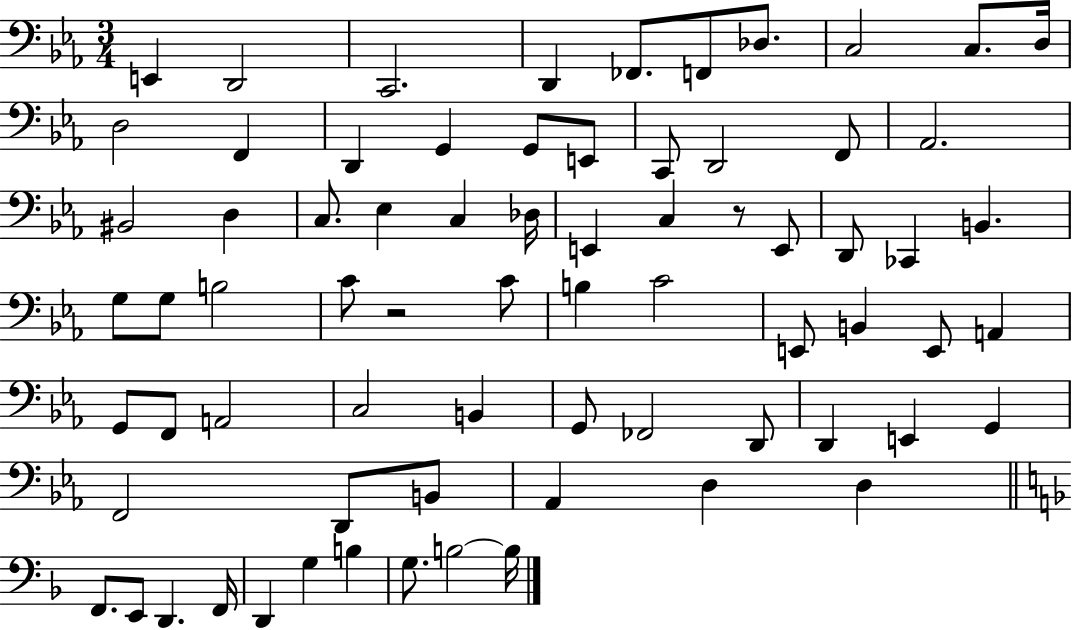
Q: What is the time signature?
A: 3/4